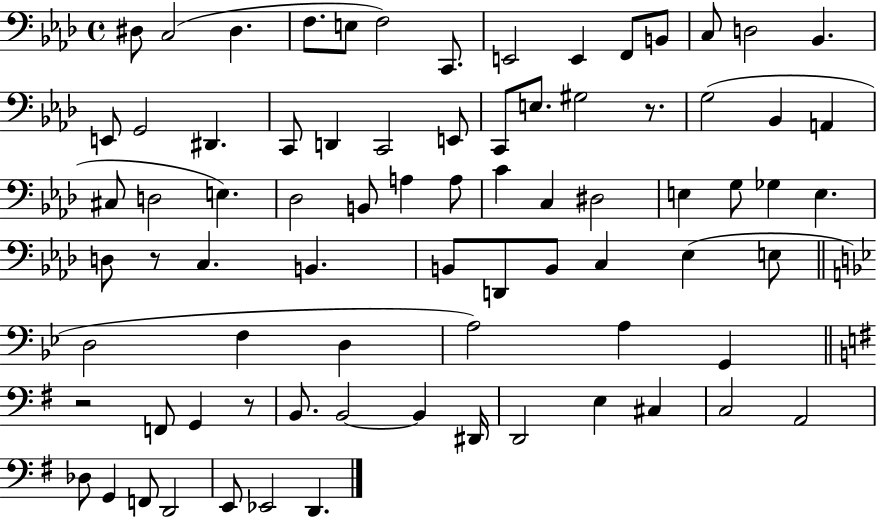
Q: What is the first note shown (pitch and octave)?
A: D#3